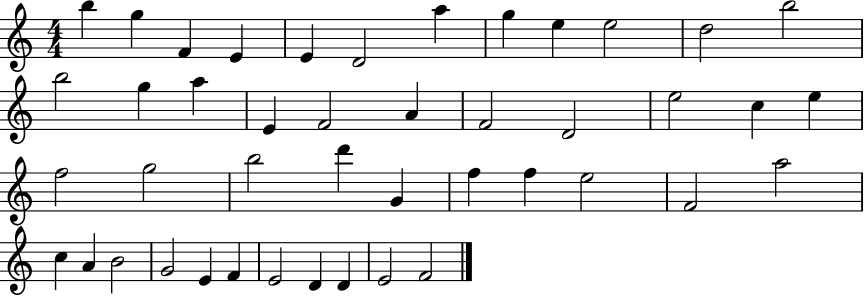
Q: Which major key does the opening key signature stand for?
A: C major